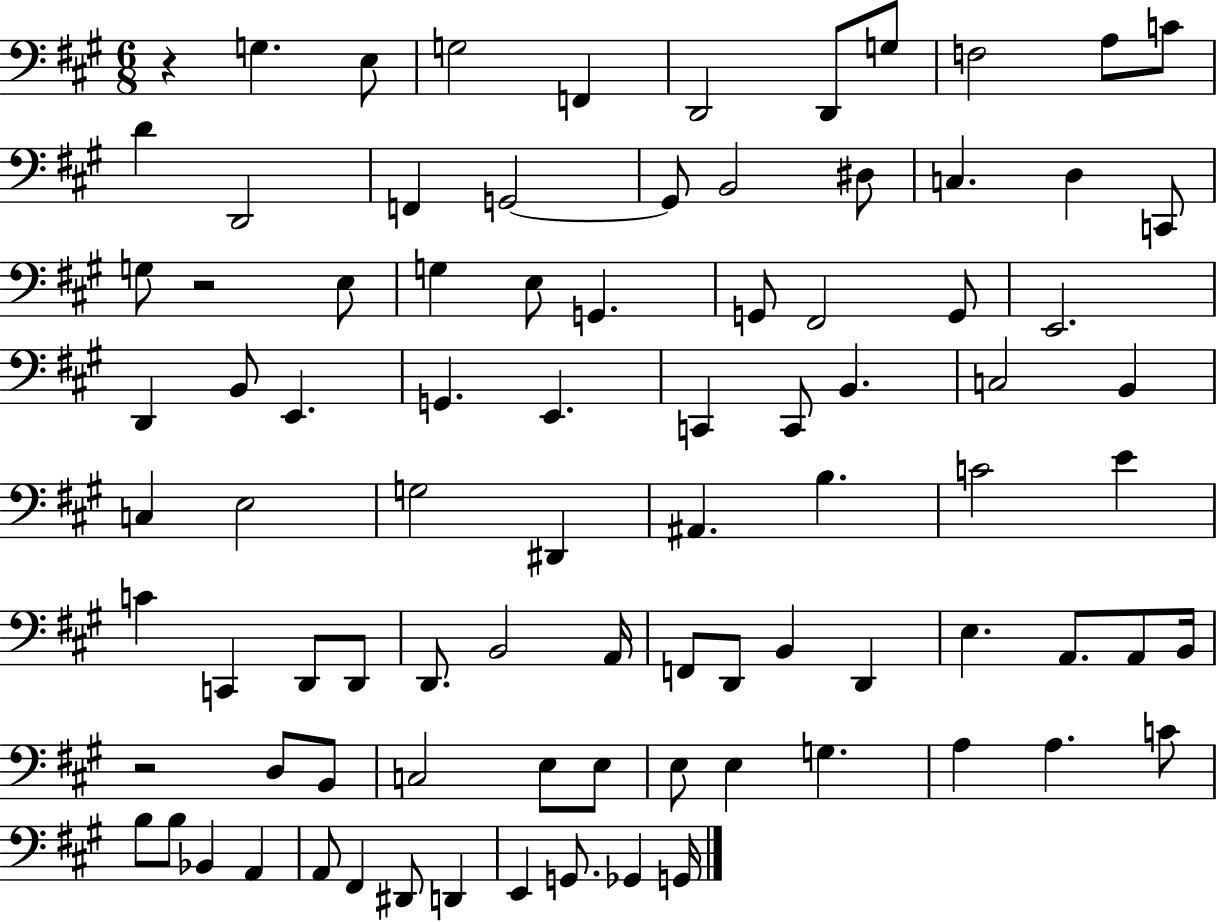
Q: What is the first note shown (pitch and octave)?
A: G3